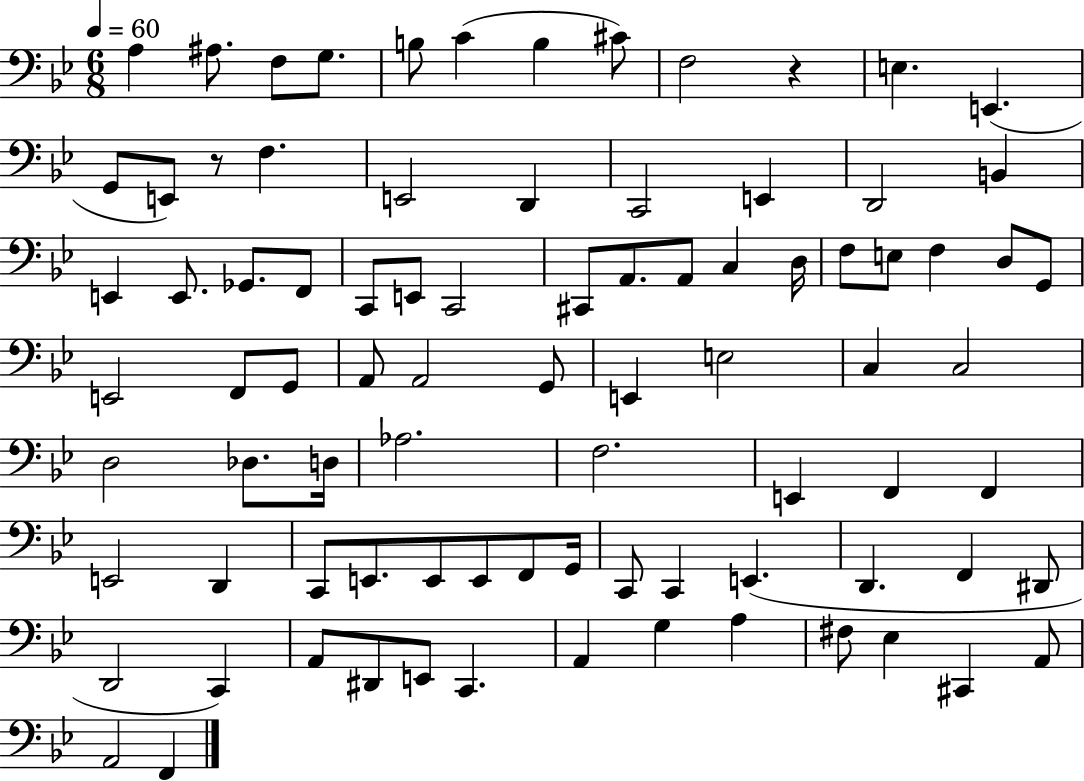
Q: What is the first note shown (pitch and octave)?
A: A3